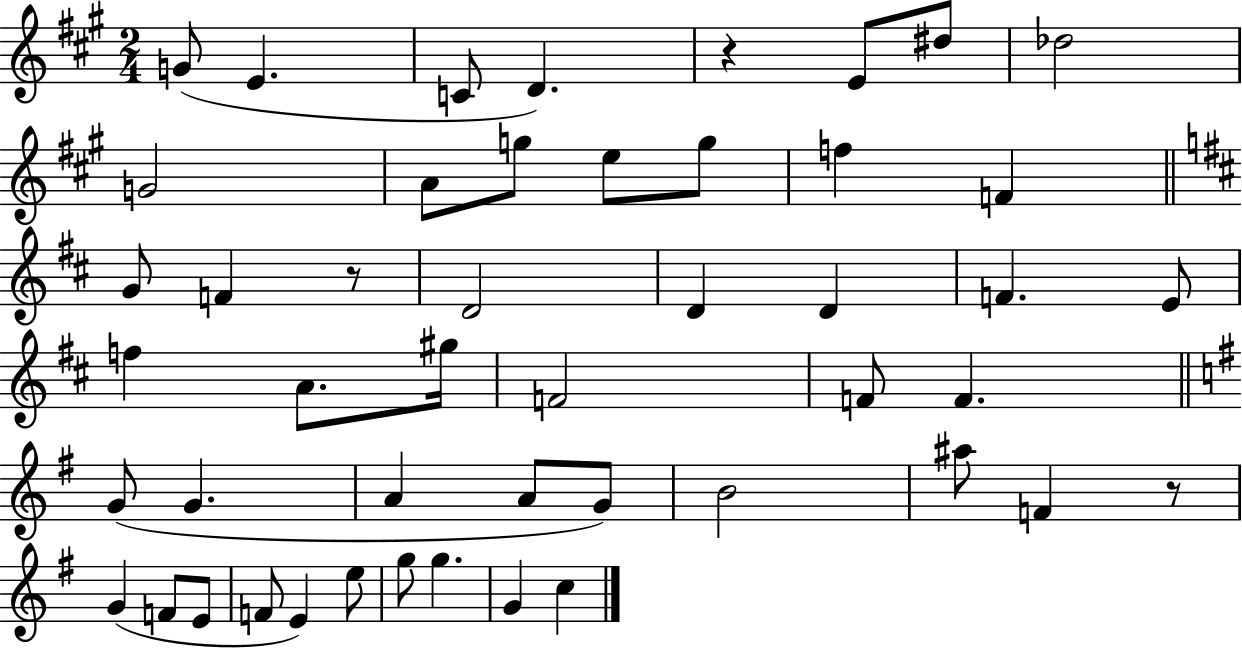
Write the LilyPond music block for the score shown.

{
  \clef treble
  \numericTimeSignature
  \time 2/4
  \key a \major
  g'8( e'4. | c'8 d'4.) | r4 e'8 dis''8 | des''2 | \break g'2 | a'8 g''8 e''8 g''8 | f''4 f'4 | \bar "||" \break \key b \minor g'8 f'4 r8 | d'2 | d'4 d'4 | f'4. e'8 | \break f''4 a'8. gis''16 | f'2 | f'8 f'4. | \bar "||" \break \key g \major g'8( g'4. | a'4 a'8 g'8) | b'2 | ais''8 f'4 r8 | \break g'4( f'8 e'8 | f'8 e'4) e''8 | g''8 g''4. | g'4 c''4 | \break \bar "|."
}